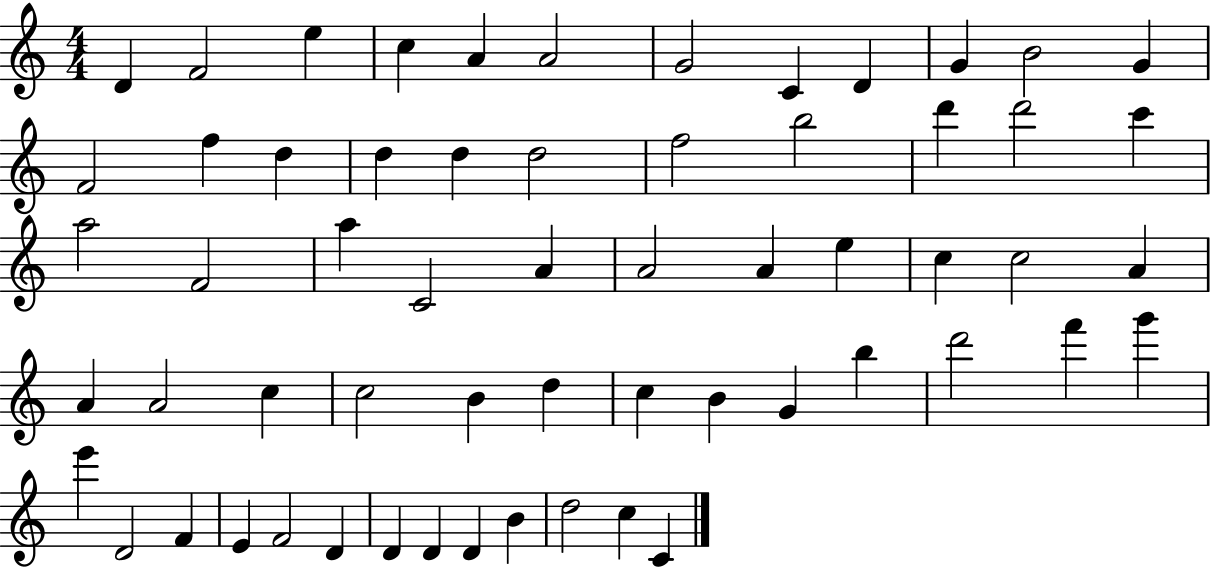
X:1
T:
M:4/4
L:1/8
K:C
D2 F4 e2 | c2 A2 A4 | G4 C2 D2 | G2 B4 G2 |
F4 f2 d2 | d2 d2 d4 | f4 b4 | d'2 d'4 c'2 |
a4 F4 | a2 C4 A2 | A4 A2 e2 | c2 c4 A2 |
A2 A4 c2 | c4 B2 d2 | c2 B2 G2 b2 | d'4 f'2 g'2 |
e'2 D4 F2 | E2 F4 D2 | D2 D2 D2 B2 | d4 c2 C2 |]